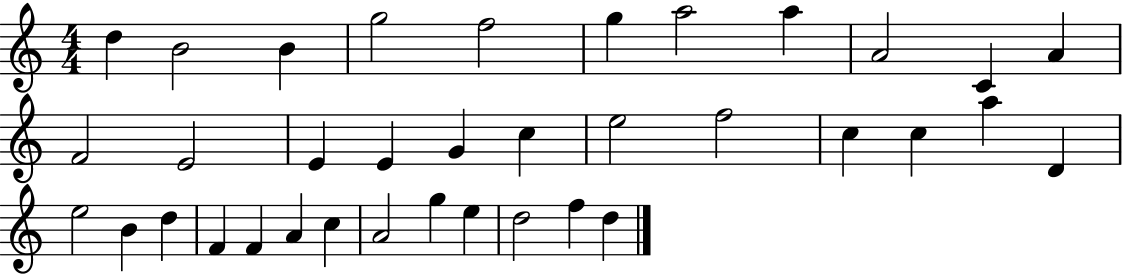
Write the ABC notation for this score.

X:1
T:
M:4/4
L:1/8
K:C
d2 B4 B2 | g4 f4 | g2 a4 a2 | A4 C2 A2 |
F4 E4 | E2 E2 G2 c2 | e4 f4 | c2 c2 a2 D2 |
e4 B2 d2 | F2 F2 A2 c2 | A4 g2 e2 | d4 f2 d2 |]